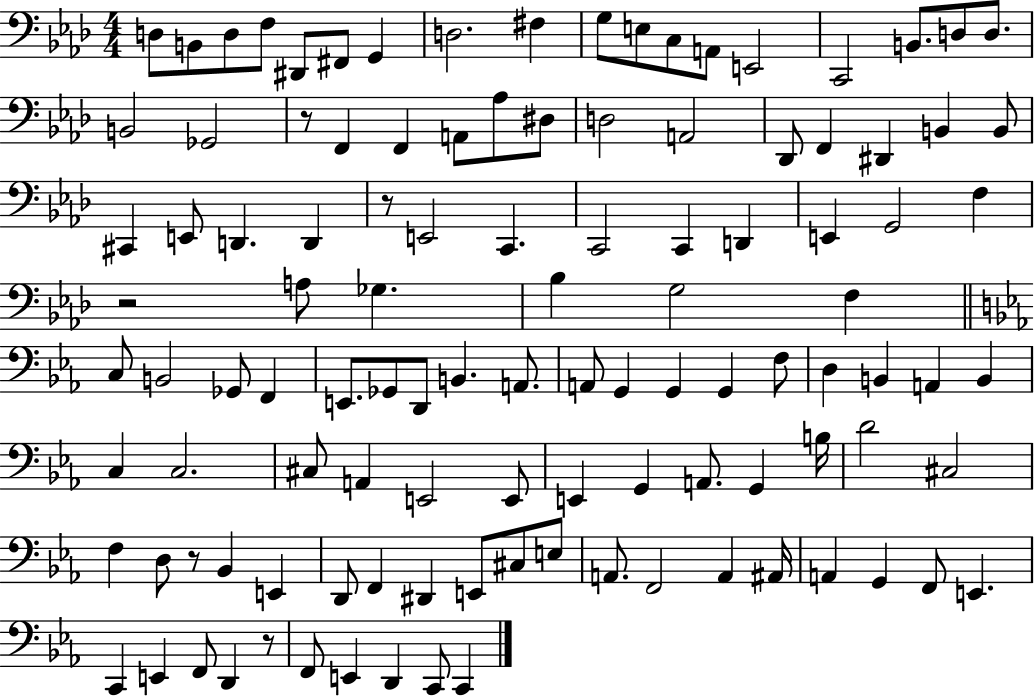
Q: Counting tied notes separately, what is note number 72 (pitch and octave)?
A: E2